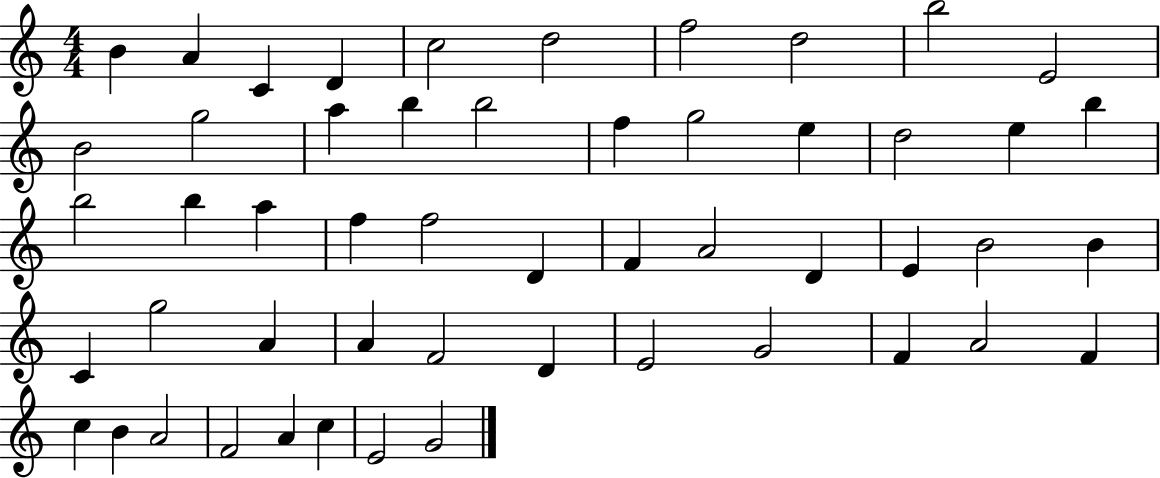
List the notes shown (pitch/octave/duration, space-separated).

B4/q A4/q C4/q D4/q C5/h D5/h F5/h D5/h B5/h E4/h B4/h G5/h A5/q B5/q B5/h F5/q G5/h E5/q D5/h E5/q B5/q B5/h B5/q A5/q F5/q F5/h D4/q F4/q A4/h D4/q E4/q B4/h B4/q C4/q G5/h A4/q A4/q F4/h D4/q E4/h G4/h F4/q A4/h F4/q C5/q B4/q A4/h F4/h A4/q C5/q E4/h G4/h